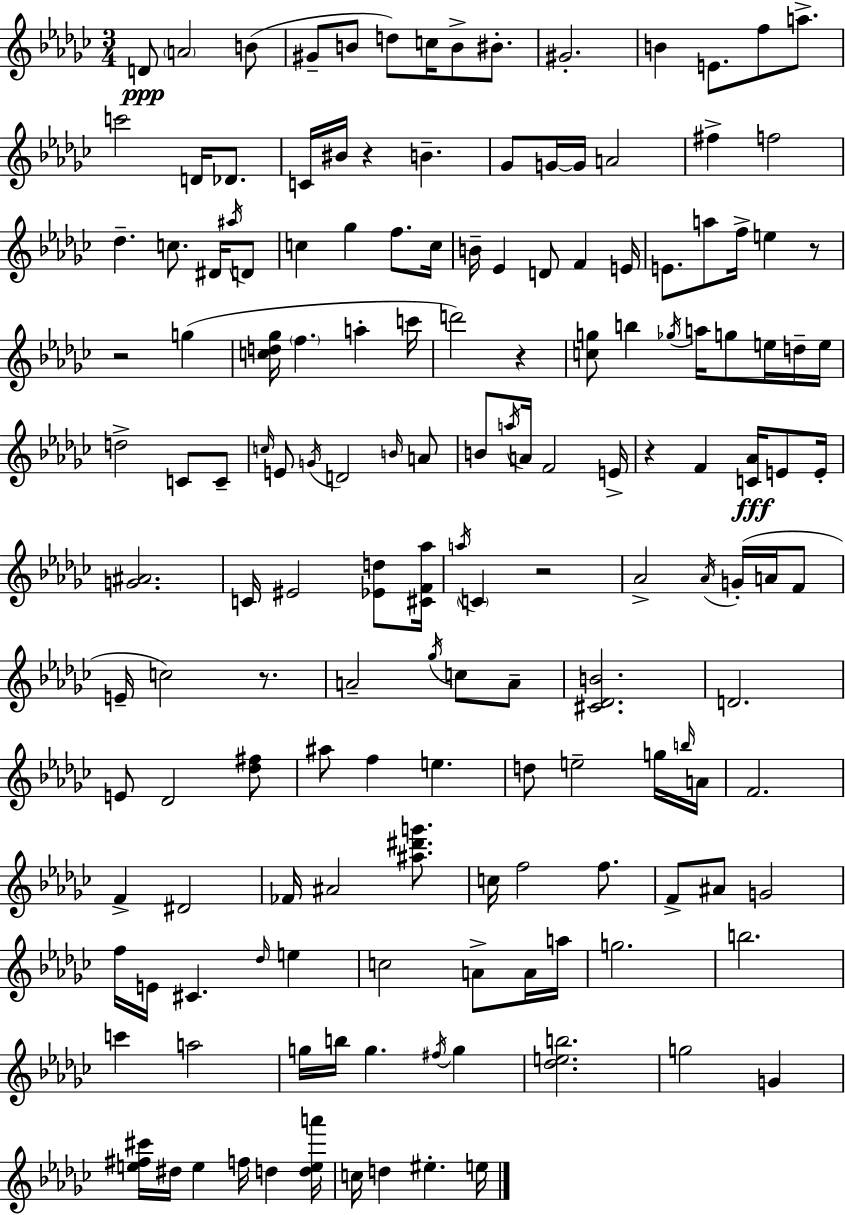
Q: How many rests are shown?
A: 7